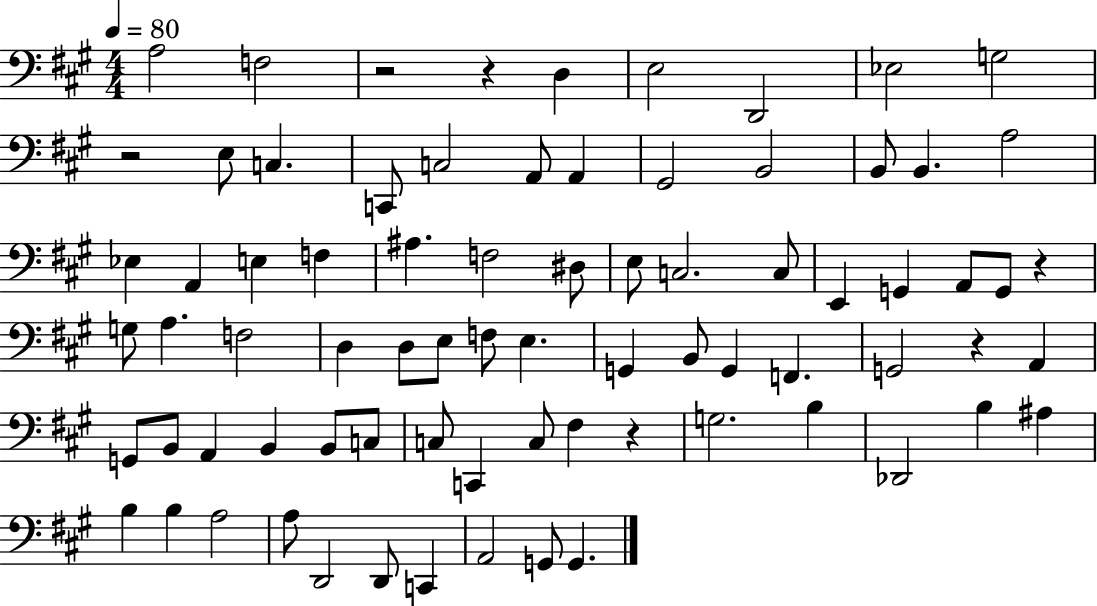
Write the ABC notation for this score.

X:1
T:
M:4/4
L:1/8
Q:1/4=80
K:A clef=bass
A,4 =F,4 | z4 z2 D,2 | E,4 D,,4 | _E,4 =G,4 |
z4 E, =C,3 | =C,, =C,4 A,, A,,2 | G,,4 B,,4 | B,, B,,3 A,4 |
_E,2 A,,2 =E,2 =F,2 | ^A,3 =F,4 ^D, | E, =C,6 =C, | E,,2 =G,,2 A,, =G,, z2 |
=G, A,3 =F,4 | D,2 D, E, =F, E,3 | =G,,2 B,, =G,,2 =F,,3 | =G,,4 z2 A,,2 |
=G,, B,, A,,2 B,,2 B,, =C, | =C, =C,,2 =C, F,2 z2 | =G,6 B,2 | _D,,4 B,2 ^A,2 |
B,2 B,2 A,4 | A, D,,4 D,, =C,,2 | A,,4 =G,, =G,,3 |]